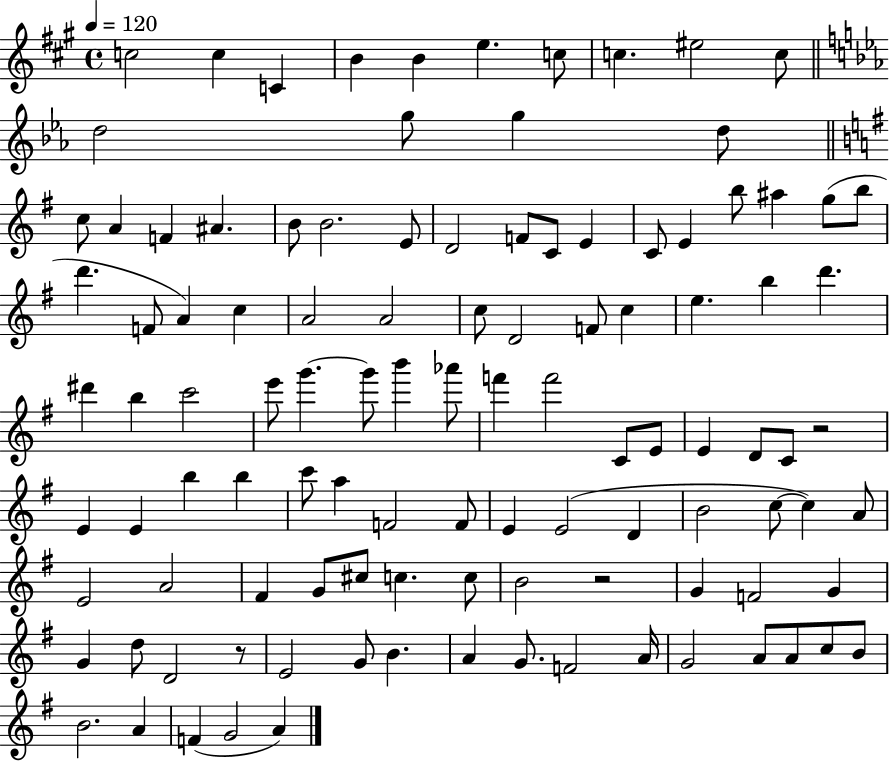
C5/h C5/q C4/q B4/q B4/q E5/q. C5/e C5/q. E#5/h C5/e D5/h G5/e G5/q D5/e C5/e A4/q F4/q A#4/q. B4/e B4/h. E4/e D4/h F4/e C4/e E4/q C4/e E4/q B5/e A#5/q G5/e B5/e D6/q. F4/e A4/q C5/q A4/h A4/h C5/e D4/h F4/e C5/q E5/q. B5/q D6/q. D#6/q B5/q C6/h E6/e G6/q. G6/e B6/q Ab6/e F6/q F6/h C4/e E4/e E4/q D4/e C4/e R/h E4/q E4/q B5/q B5/q C6/e A5/q F4/h F4/e E4/q E4/h D4/q B4/h C5/e C5/q A4/e E4/h A4/h F#4/q G4/e C#5/e C5/q. C5/e B4/h R/h G4/q F4/h G4/q G4/q D5/e D4/h R/e E4/h G4/e B4/q. A4/q G4/e. F4/h A4/s G4/h A4/e A4/e C5/e B4/e B4/h. A4/q F4/q G4/h A4/q